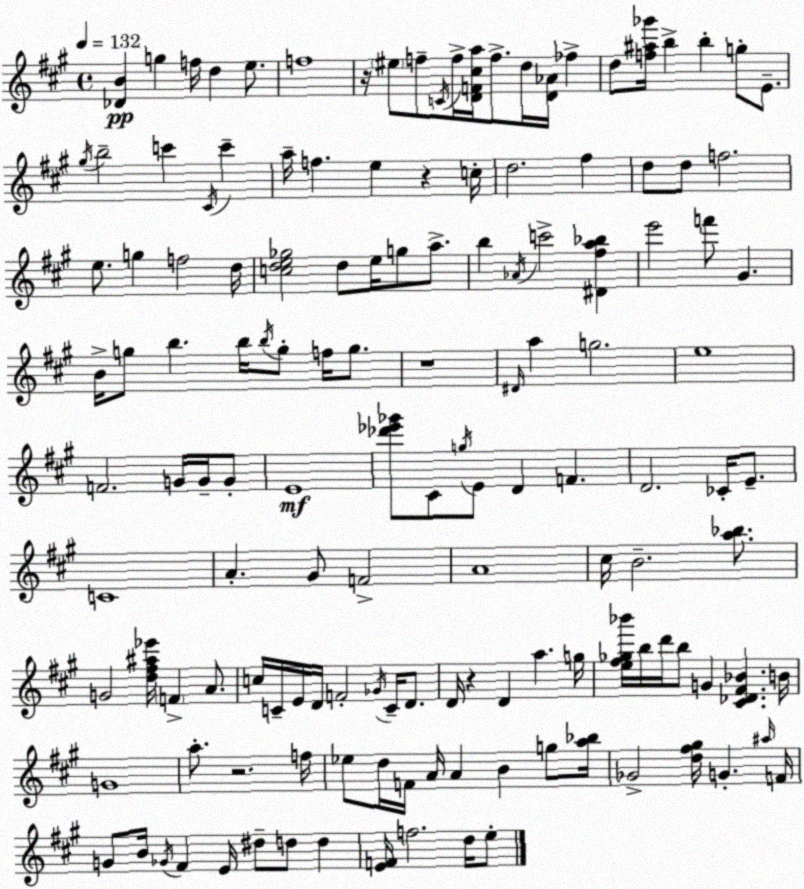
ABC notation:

X:1
T:
M:C
L:1/8
Q:1/4=132
K:A
!pp![_DB]2 =g2 =f/2 =d2 e3/2 | =f8 | z/2 ^e !tenuto!=f {/=C/2} !accent!=f/2 [D=F^ca]/2 !accent!=f3/2 d/2 [D_A]/2 !accent!_f2 | d [=f^a_g']/2 !accent!b2 .b2 .=g !tenuto!E3/2 |
{/g/2} !tenuto!b4 =c'2 {/^C/2} !tenuto!=c'2 | !tenuto!a/2 =f3 e2 z2 .=c/2 | d6 f2 | d d =f6 |
e3/2 =g2 =f4 d/2 | [=cde_g]4 d e/2 =g !accent!a3/2 | b2 {/_A/2} !accent!=c'4 [^Df=a_b]2 | e'4 =f' G3 |
!accent!B/2 =g b3 b/2 {/b/2} .=g =f/2 =g3/2 | z8 | {^D/2} a2 =g6 | e8 |
=F6 =G/2 !tenuto!=G/2 .=G | !mf!E8 | [_d'_e'_g'] C {/=g/2} =E =D2 =F3 | D6 ._C/2 !tenuto!E3/2 |
=C8 | .A3 G !accent!=F4 | A8 | c/2 !tenuto!B6 [a_b]3/2 |
=G4 [df^a_e']/2 !accent!=F2 =A3/2 | =c/2 !tenuto!=C/2 E/2 D/2 .=F4 {/_G/2} !tenuto!=C/2 D3/2 | D/2 z2 D2 a3 =g/2 | [ef_g_b']/2 =b/2 d'/2 =b =G2 [C_DF_B]3 =B/2 |
=G8 | .a3/2 z6 =f/2 | _e d/2 =F/2 A/2 A2 B2 =g [a_b]/2 | !accent!_G4 [df^g]/2 .=G3 {^a/2} =F/2 |
=G B/2 {/_G/2} F2 E/2 !tenuto!^d =d =d2 | [E=F]/2 =f6 d/2 .e |]